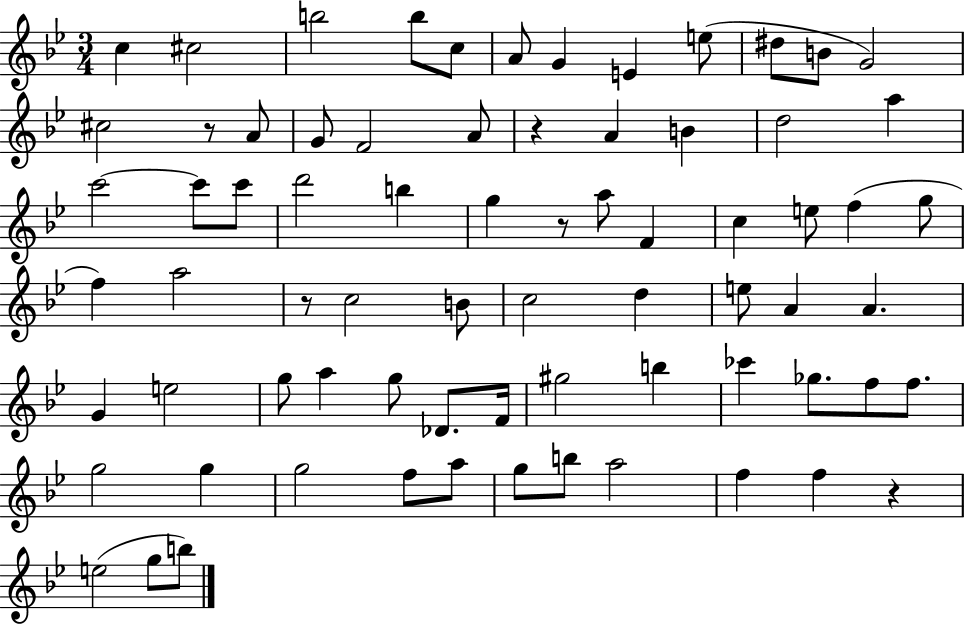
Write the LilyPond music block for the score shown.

{
  \clef treble
  \numericTimeSignature
  \time 3/4
  \key bes \major
  c''4 cis''2 | b''2 b''8 c''8 | a'8 g'4 e'4 e''8( | dis''8 b'8 g'2) | \break cis''2 r8 a'8 | g'8 f'2 a'8 | r4 a'4 b'4 | d''2 a''4 | \break c'''2~ c'''8 c'''8 | d'''2 b''4 | g''4 r8 a''8 f'4 | c''4 e''8 f''4( g''8 | \break f''4) a''2 | r8 c''2 b'8 | c''2 d''4 | e''8 a'4 a'4. | \break g'4 e''2 | g''8 a''4 g''8 des'8. f'16 | gis''2 b''4 | ces'''4 ges''8. f''8 f''8. | \break g''2 g''4 | g''2 f''8 a''8 | g''8 b''8 a''2 | f''4 f''4 r4 | \break e''2( g''8 b''8) | \bar "|."
}